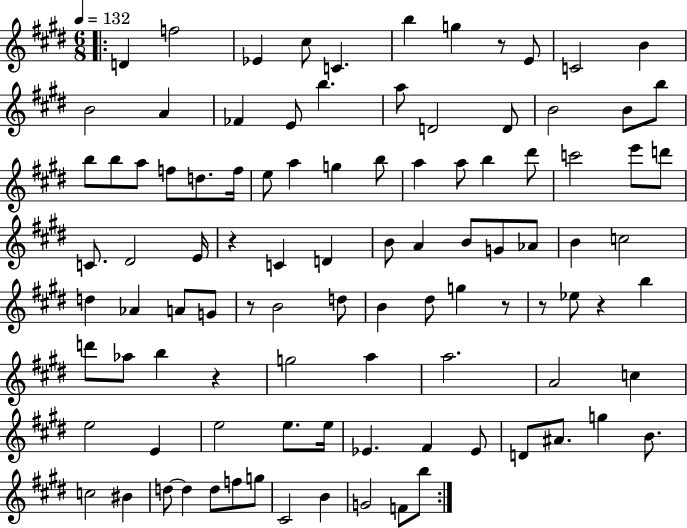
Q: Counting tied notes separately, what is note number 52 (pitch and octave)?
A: Ab4